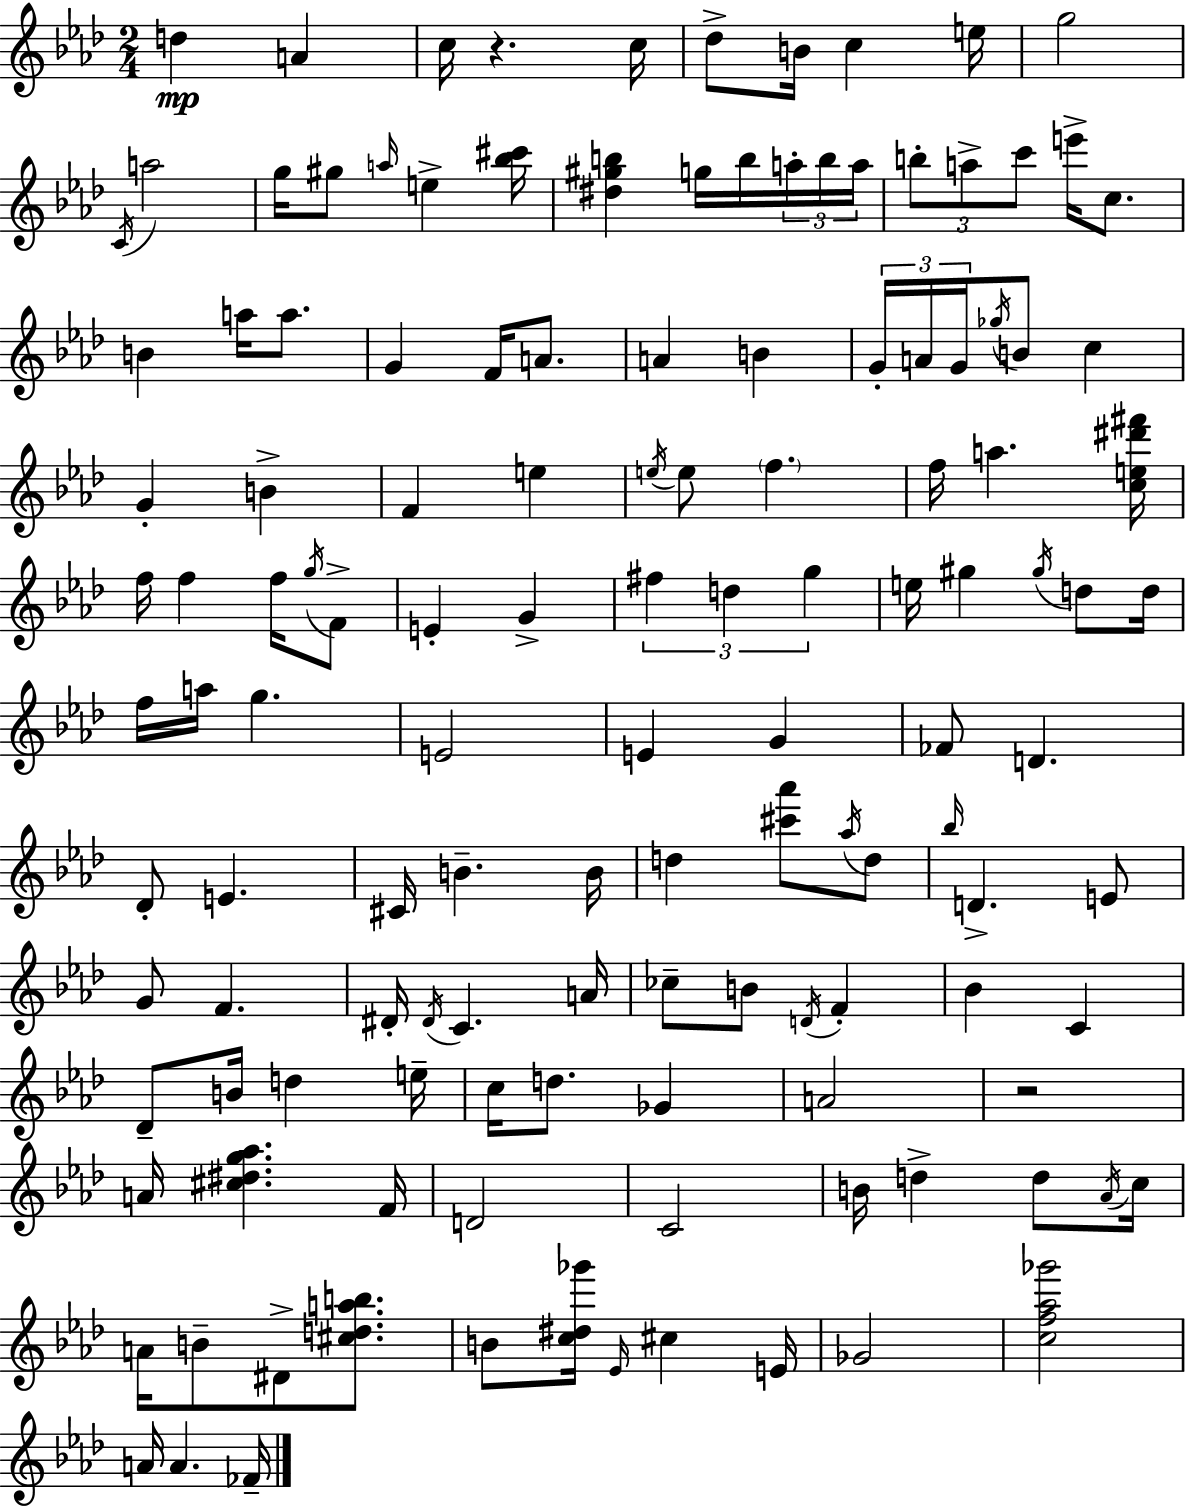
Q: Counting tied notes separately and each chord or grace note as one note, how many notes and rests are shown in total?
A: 132